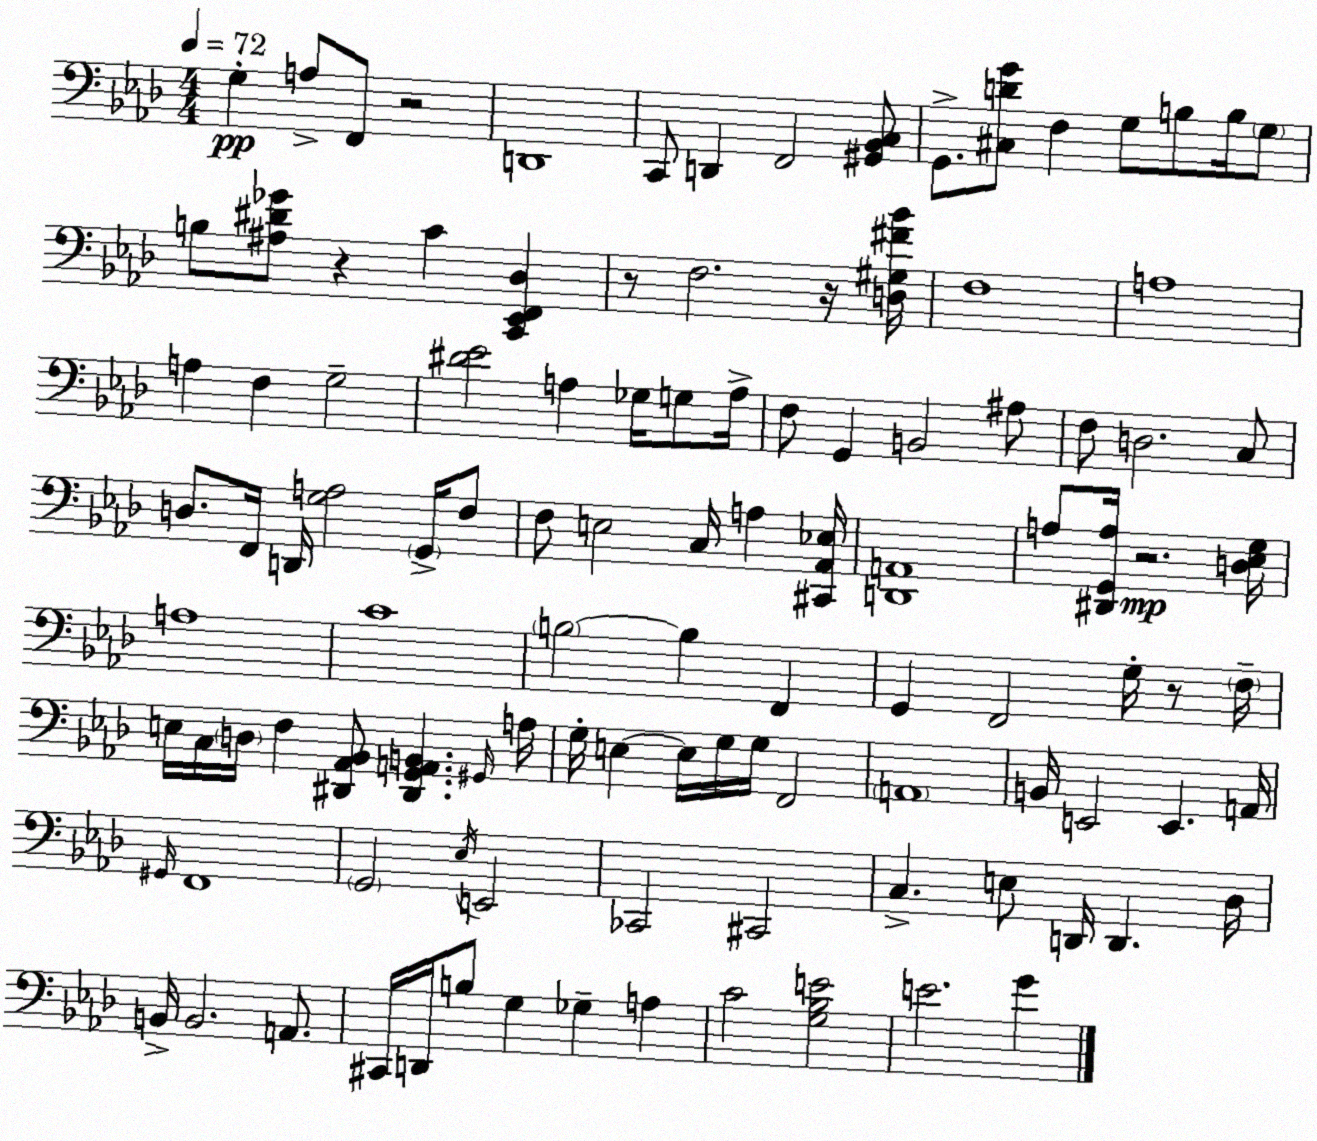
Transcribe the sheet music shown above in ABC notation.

X:1
T:
M:4/4
L:1/8
Q:1/4=72
K:Ab clef=bass
!pp!.G,2 !accent!=A, F,, z4 | =D,,8 | C,, =D,,2 F,,4 [^G,,B,,C,] | !accent!G,,3/2 [^C,=DG] F,2 G, =B, =B,/2 G, |
=B, [^A,^D_G] z2 C2 [C,,E,,F,,_D,]2 | z F,6 z/2 [=D,^G,^FB]/2 | F,8 | =A,8 |
=A,2 F,2 !tenuto!G,4 | [^DE]4 =A,2 _G,/2 =G, !accent!=A,/2 | F, G,,2 =B,,4 ^A, | F, =D,6 C, |
=D,3/2 F,,/2 =D,,/2 [G,=A,]4 !accent!G,,/2 F, | F, =E,4 C,/2 =A,2 [^C,,_A,,_E,]/2 | [=D,,=A,,]8 | =A, [^D,,G,,=A,]/2 !mp!z6 [=D,E,G,]/2 |
=A,8 | C8 | =B,4- =B,2 F,,2 | G,,2 F,,4 .G,/2 z !tenuto!F,/2 |
=E,/2 C,/2 =D,/2 F,2 [^D,,A,,B,,] [^D,,G,,=A,,=B,,]3 {^G,,/2} =A,/2 | .G,/2 =E,2- =E,/2 G,/2 G,/2 F,,4 | =A,,8 | =B,,/2 =E,,4 =E,,3 =A,,/2 |
{^G,,/2} F,,8 | G,,4 {/E,/2} =E,,4 | _C,,4 ^C,,4 | !accent!C,3 =E, =D,,/2 =D,,3 _D,/2 |
!accent!=B,,/2 =B,,6 =A,,3/2 | ^C,,/2 =D,,/2 =B, G,2 !tenuto!_G,2 =A,2 | C4 [G,B,=E]4 | =E6 G2 |]